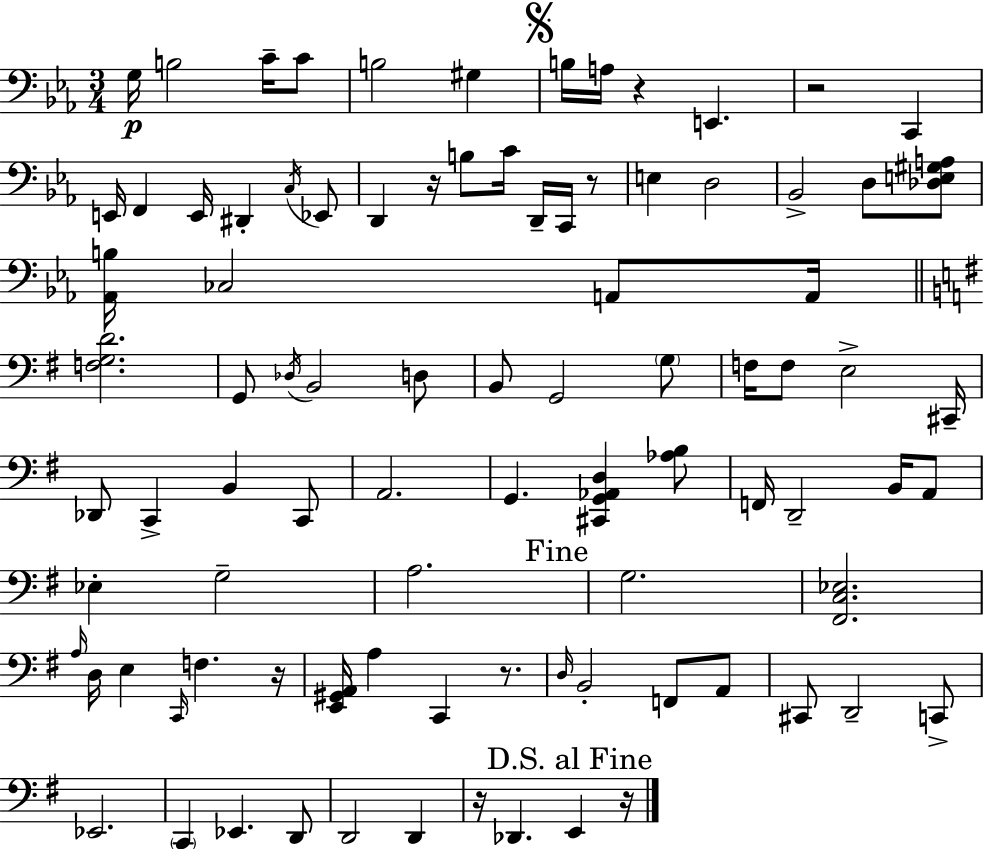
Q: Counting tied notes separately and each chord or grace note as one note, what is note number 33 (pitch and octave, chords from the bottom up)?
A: Db3